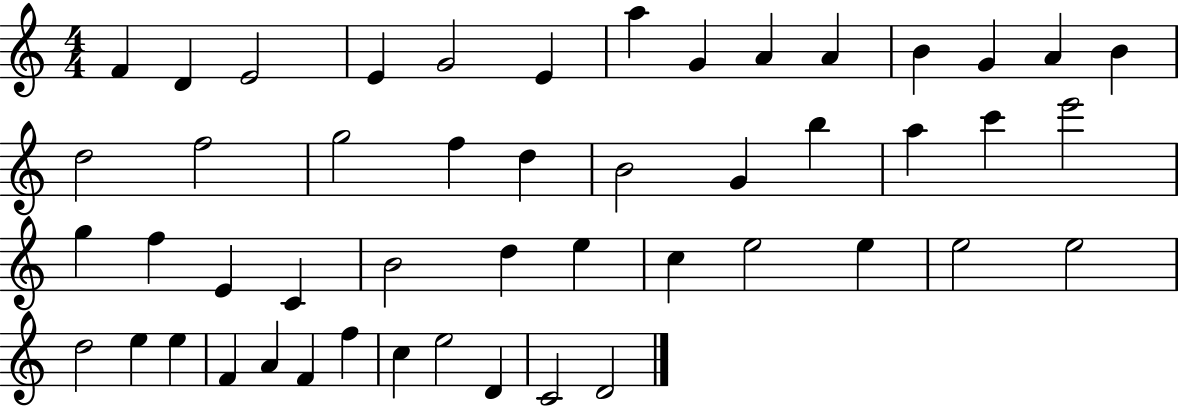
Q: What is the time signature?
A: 4/4